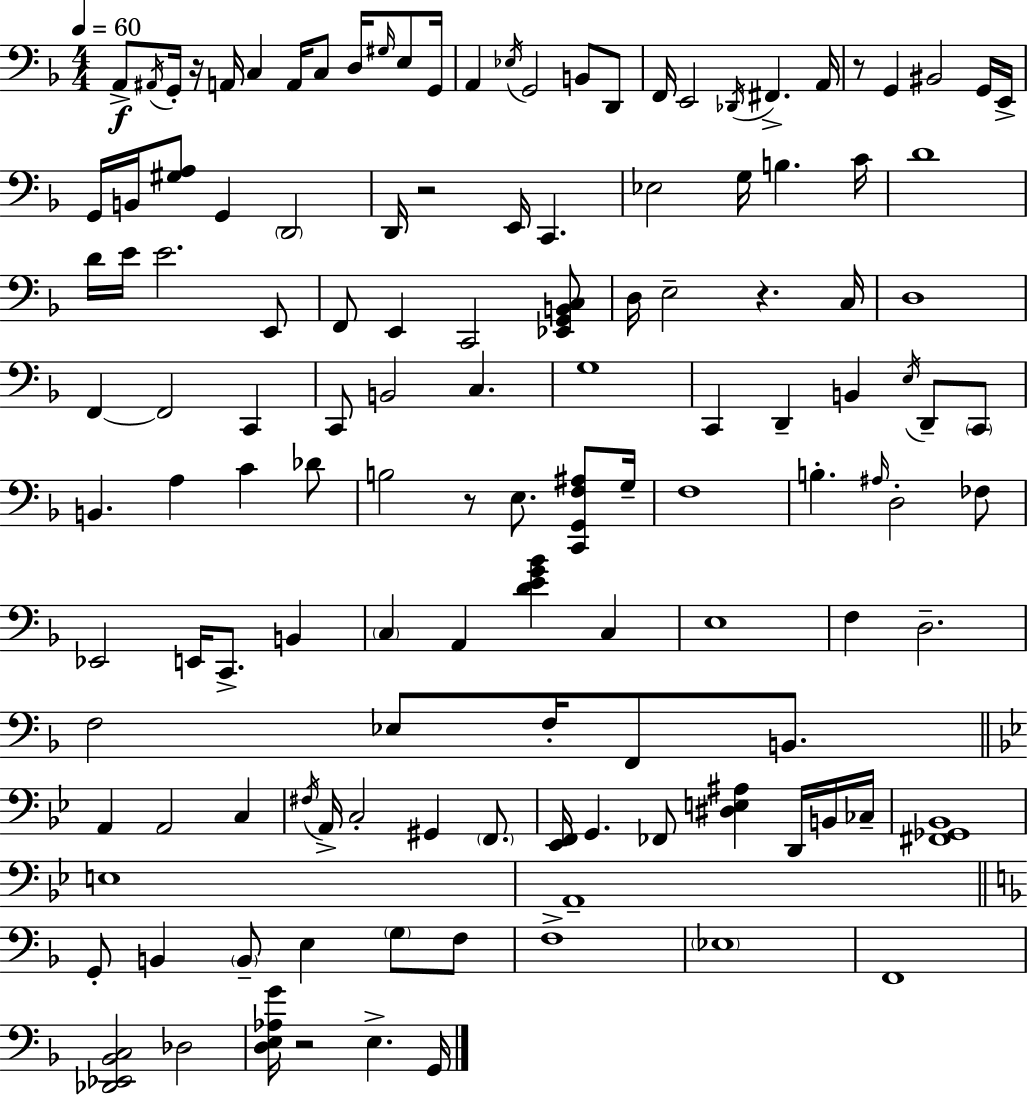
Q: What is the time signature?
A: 4/4